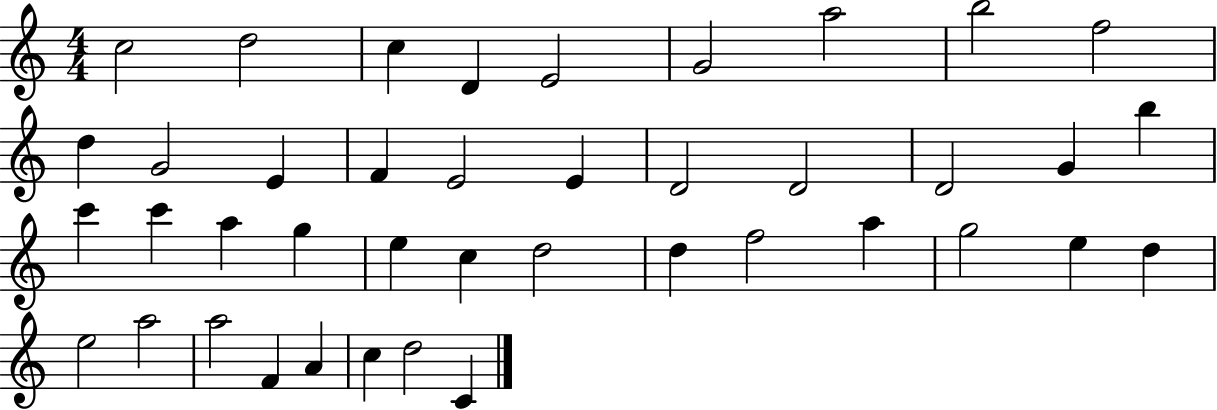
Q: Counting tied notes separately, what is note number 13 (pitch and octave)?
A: F4